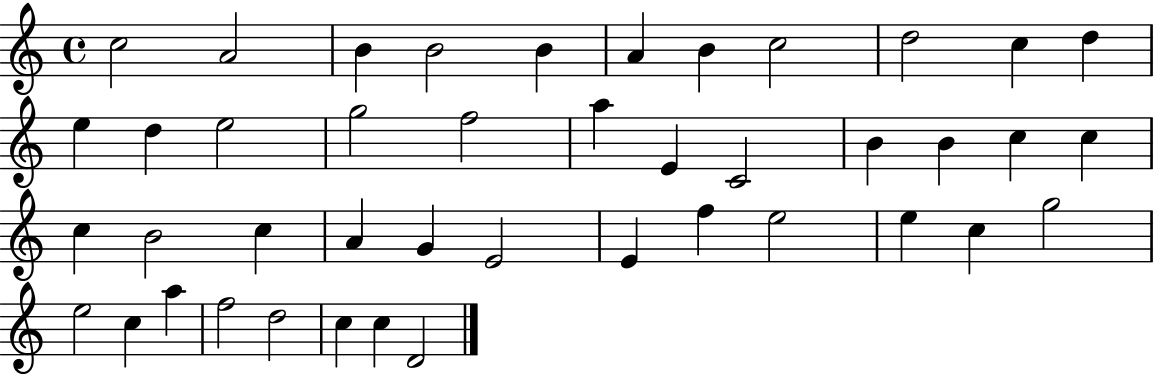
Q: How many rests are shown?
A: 0